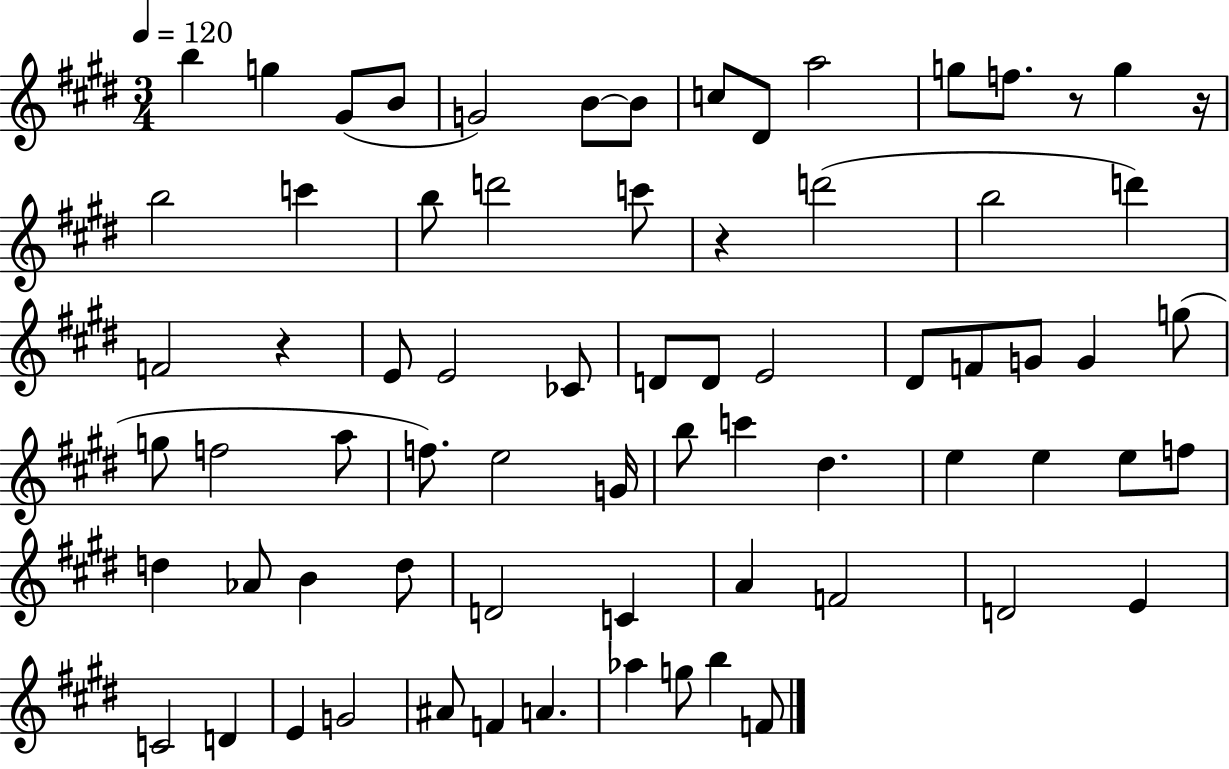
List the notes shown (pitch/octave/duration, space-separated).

B5/q G5/q G#4/e B4/e G4/h B4/e B4/e C5/e D#4/e A5/h G5/e F5/e. R/e G5/q R/s B5/h C6/q B5/e D6/h C6/e R/q D6/h B5/h D6/q F4/h R/q E4/e E4/h Cb4/e D4/e D4/e E4/h D#4/e F4/e G4/e G4/q G5/e G5/e F5/h A5/e F5/e. E5/h G4/s B5/e C6/q D#5/q. E5/q E5/q E5/e F5/e D5/q Ab4/e B4/q D5/e D4/h C4/q A4/q F4/h D4/h E4/q C4/h D4/q E4/q G4/h A#4/e F4/q A4/q. Ab5/q G5/e B5/q F4/e